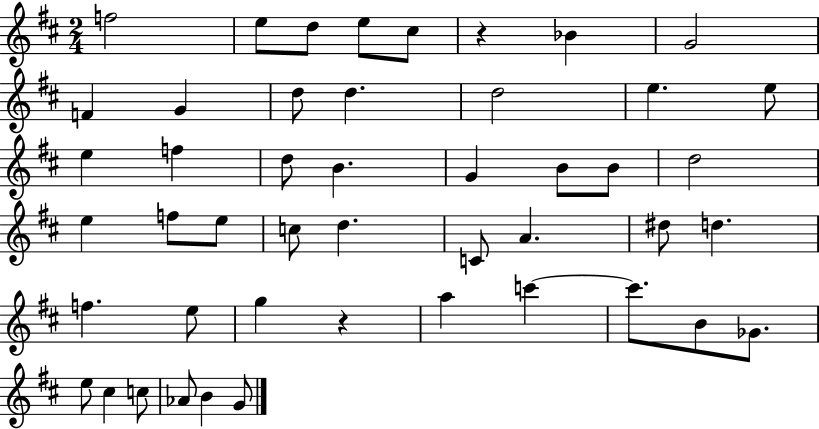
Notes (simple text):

F5/h E5/e D5/e E5/e C#5/e R/q Bb4/q G4/h F4/q G4/q D5/e D5/q. D5/h E5/q. E5/e E5/q F5/q D5/e B4/q. G4/q B4/e B4/e D5/h E5/q F5/e E5/e C5/e D5/q. C4/e A4/q. D#5/e D5/q. F5/q. E5/e G5/q R/q A5/q C6/q C6/e. B4/e Gb4/e. E5/e C#5/q C5/e Ab4/e B4/q G4/e